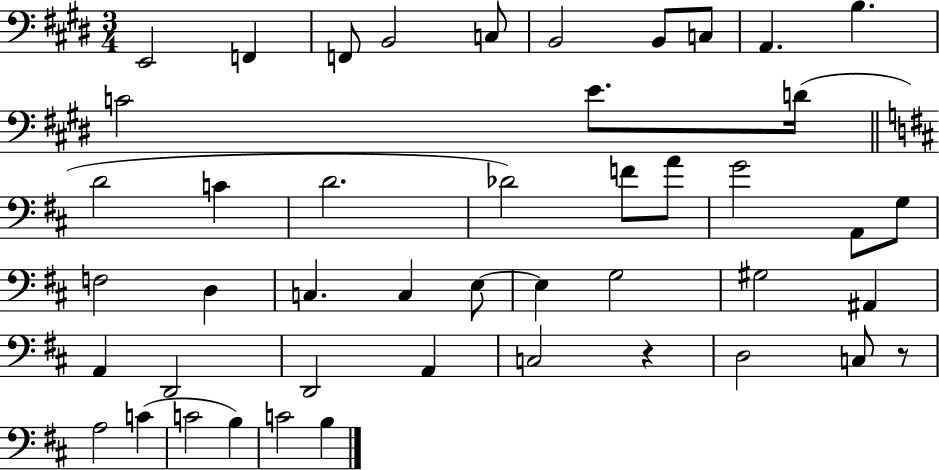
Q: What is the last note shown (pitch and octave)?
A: B3